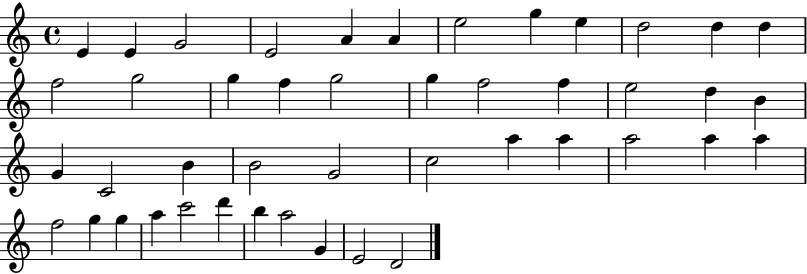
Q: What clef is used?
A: treble